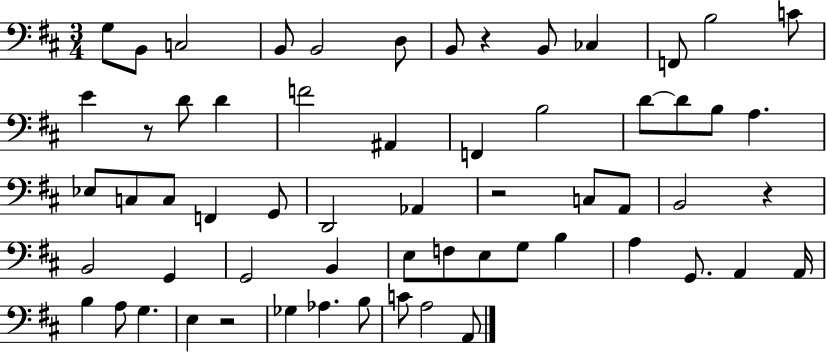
G3/e B2/e C3/h B2/e B2/h D3/e B2/e R/q B2/e Cb3/q F2/e B3/h C4/e E4/q R/e D4/e D4/q F4/h A#2/q F2/q B3/h D4/e D4/e B3/e A3/q. Eb3/e C3/e C3/e F2/q G2/e D2/h Ab2/q R/h C3/e A2/e B2/h R/q B2/h G2/q G2/h B2/q E3/e F3/e E3/e G3/e B3/q A3/q G2/e. A2/q A2/s B3/q A3/e G3/q. E3/q R/h Gb3/q Ab3/q. B3/e C4/e A3/h A2/e